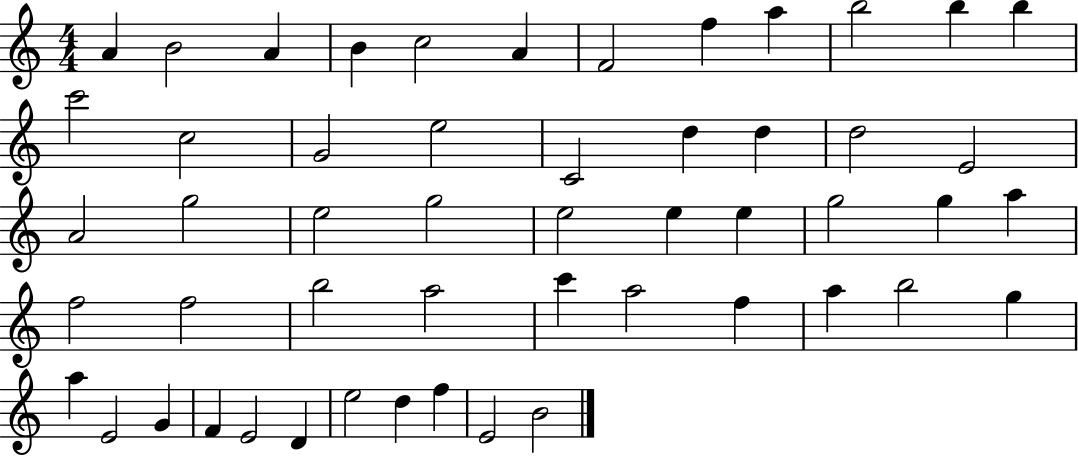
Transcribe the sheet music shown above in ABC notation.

X:1
T:
M:4/4
L:1/8
K:C
A2 B4 A2 | B2 c4 A2 | F4 f2 a2 | b4 b2 b2 |
c'4 c4 | G4 e4 | C4 d2 d2 | d4 E4 |
A4 g4 | e4 g4 | e4 e2 e2 | g4 g2 a2 |
f4 f4 | b4 a4 | c'2 a4 f2 | a2 b4 g2 |
a2 E4 G2 | F2 E4 D2 | e4 d2 f2 | E4 B4 |]